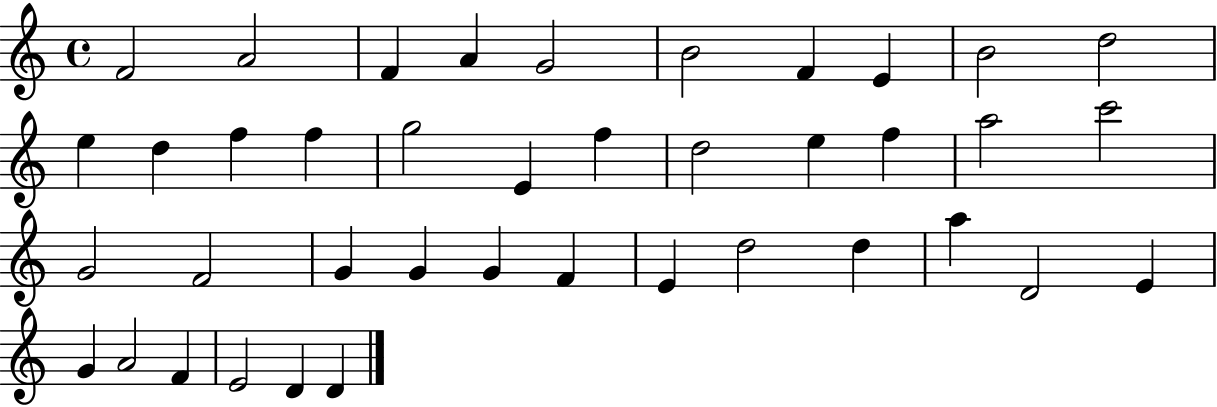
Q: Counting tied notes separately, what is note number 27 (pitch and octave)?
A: G4